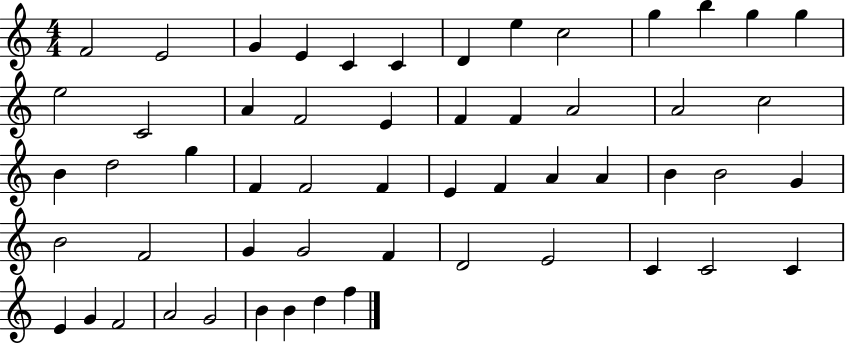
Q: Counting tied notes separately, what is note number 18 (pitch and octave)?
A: E4